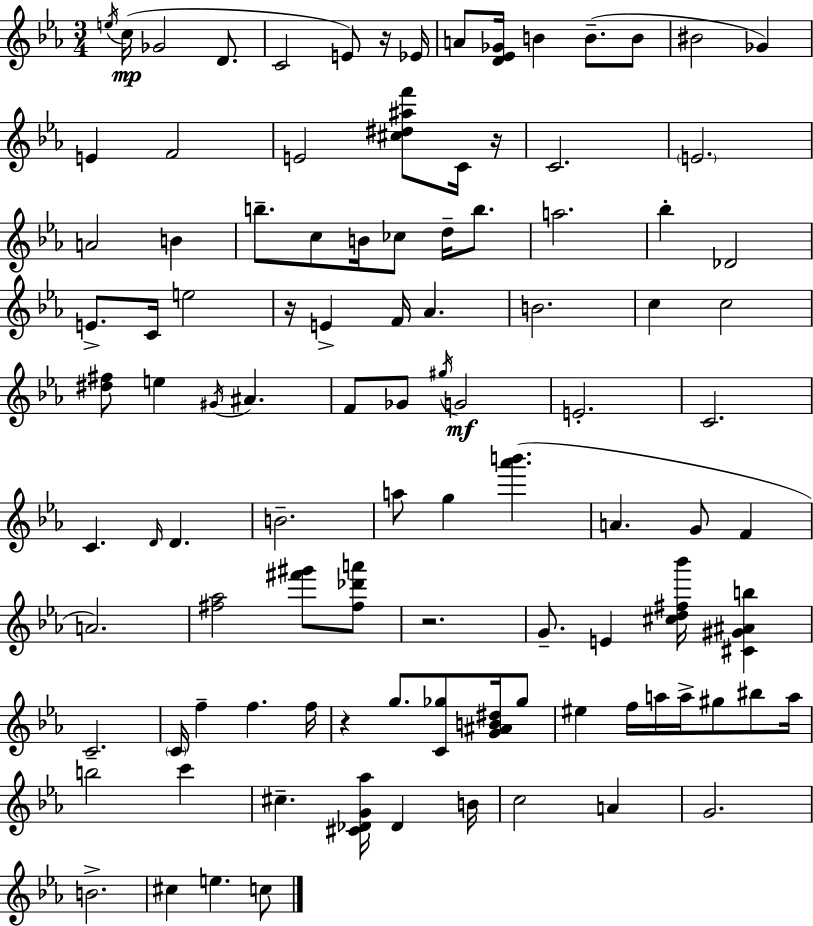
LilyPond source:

{
  \clef treble
  \numericTimeSignature
  \time 3/4
  \key c \minor
  \acciaccatura { e''16 }(\mp c''16 ges'2 d'8. | c'2 e'8) r16 ees'16 | a'8 <d' ees' ges'>16 b'4 b'8.--( b'8 | bis'2 ges'4) | \break e'4 f'2 | e'2 <cis'' dis'' ais'' f'''>8 c'16 r16 | c'2. | \parenthesize e'2. | \break a'2 b'4 | b''8.-- c''8 b'16 ces''8 d''16-- b''8. | a''2. | bes''4-. des'2 | \break e'8.-> c'16 e''2 | r16 e'4-> f'16 aes'4. | b'2. | c''4 c''2 | \break <dis'' fis''>8 e''4 \acciaccatura { gis'16 } ais'4. | f'8 ges'8 \acciaccatura { gis''16 } g'2\mf | e'2.-. | c'2. | \break c'4. \grace { d'16 } d'4. | b'2.-- | a''8 g''4 <aes''' b'''>4.( | a'4. g'8 f'4 | \break a'2.) | <fis'' aes''>2 <fis''' gis'''>8 <fis'' des''' a'''>8 | r2. | g'8.-- e'4 <cis'' d'' fis'' bes'''>16 <cis' gis' ais' b''>4 | \break c'2.-- | \parenthesize c'16 f''4-- f''4. f''16 | r4 g''8. <c' ges''>8 <g' ais' b' dis''>16 ges''8 | eis''4 f''16 a''16 a''16-> gis''8 bis''8 a''16 | \break b''2 c'''4 | cis''4.-- <cis' des' g' aes''>16 des'4 b'16 | c''2 a'4 | g'2. | \break b'2.-> | cis''4 e''4. c''8 | \bar "|."
}